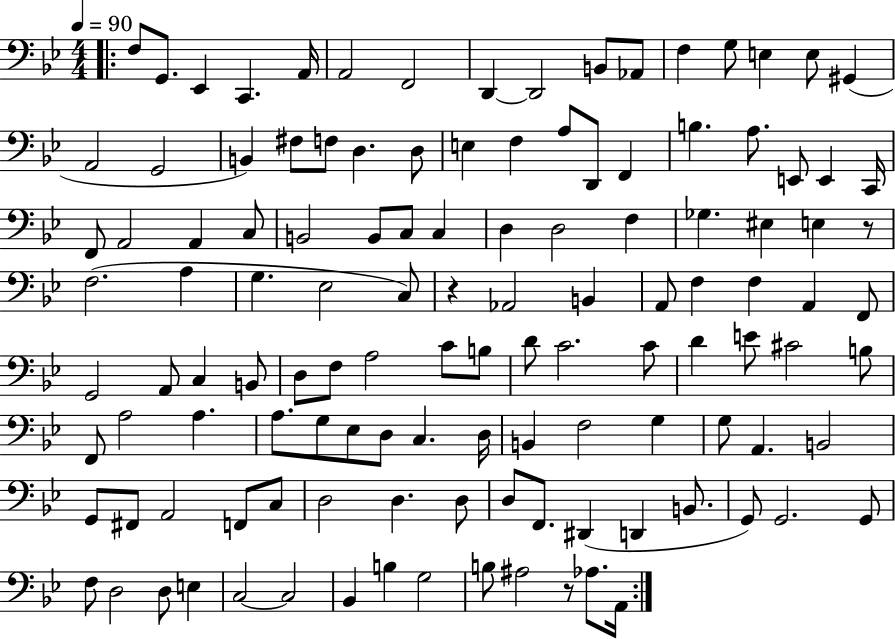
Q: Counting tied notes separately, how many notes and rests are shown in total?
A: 122